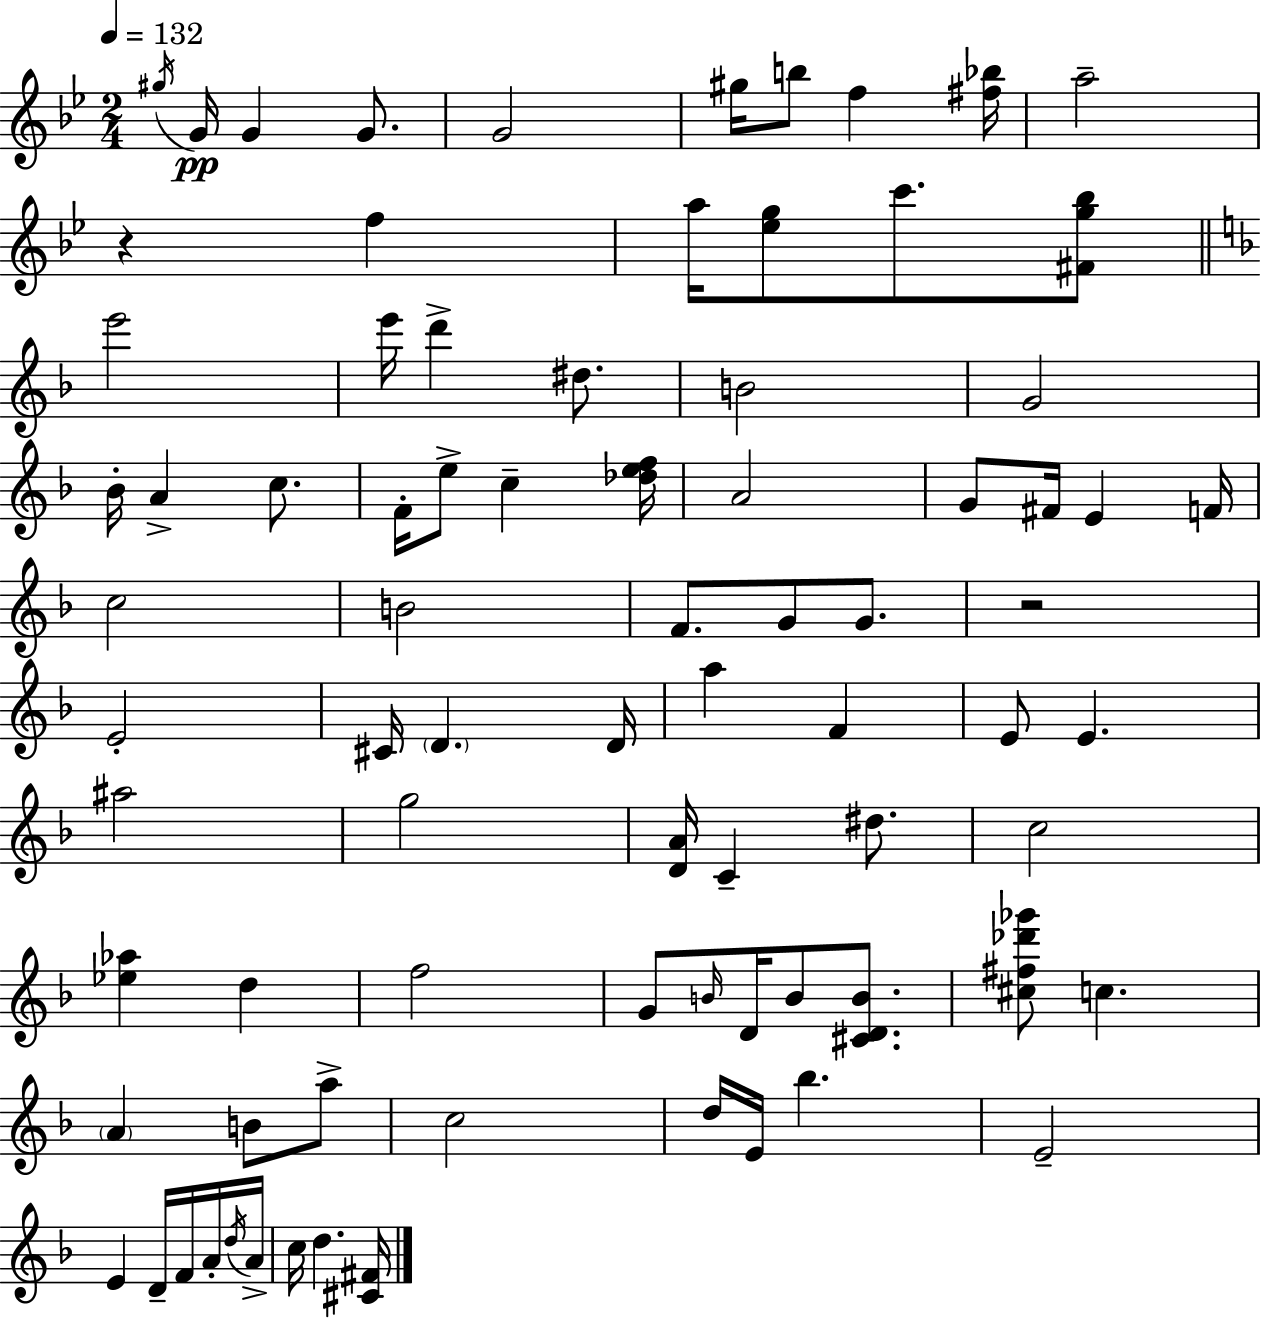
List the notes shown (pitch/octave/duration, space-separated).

{G#5/s} G4/s G4/q G4/e. G4/h G#5/s B5/e F5/q [F#5,Bb5]/s A5/h R/q F5/q A5/s [Eb5,G5]/e C6/e. [F#4,G5,Bb5]/e E6/h E6/s D6/q D#5/e. B4/h G4/h Bb4/s A4/q C5/e. F4/s E5/e C5/q [Db5,E5,F5]/s A4/h G4/e F#4/s E4/q F4/s C5/h B4/h F4/e. G4/e G4/e. R/h E4/h C#4/s D4/q. D4/s A5/q F4/q E4/e E4/q. A#5/h G5/h [D4,A4]/s C4/q D#5/e. C5/h [Eb5,Ab5]/q D5/q F5/h G4/e {B4/s} D4/s B4/e [C#4,D4,B4]/e. [C#5,F#5,Db6,Gb6]/e C5/q. A4/q B4/e A5/e C5/h D5/s E4/s Bb5/q. E4/h E4/q D4/s F4/s A4/s {D5/s} A4/s C5/s D5/q. [C#4,F#4]/s